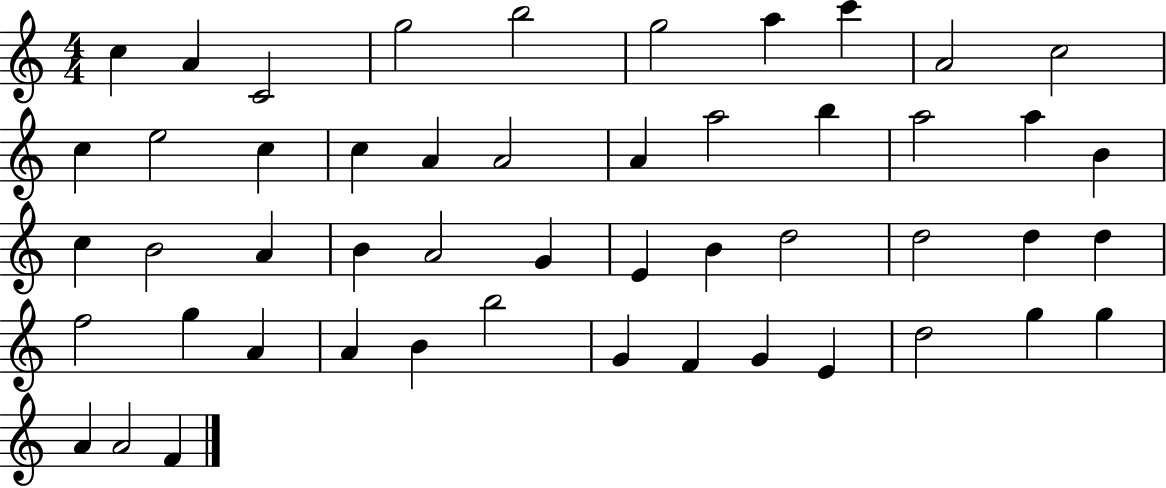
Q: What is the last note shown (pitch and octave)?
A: F4